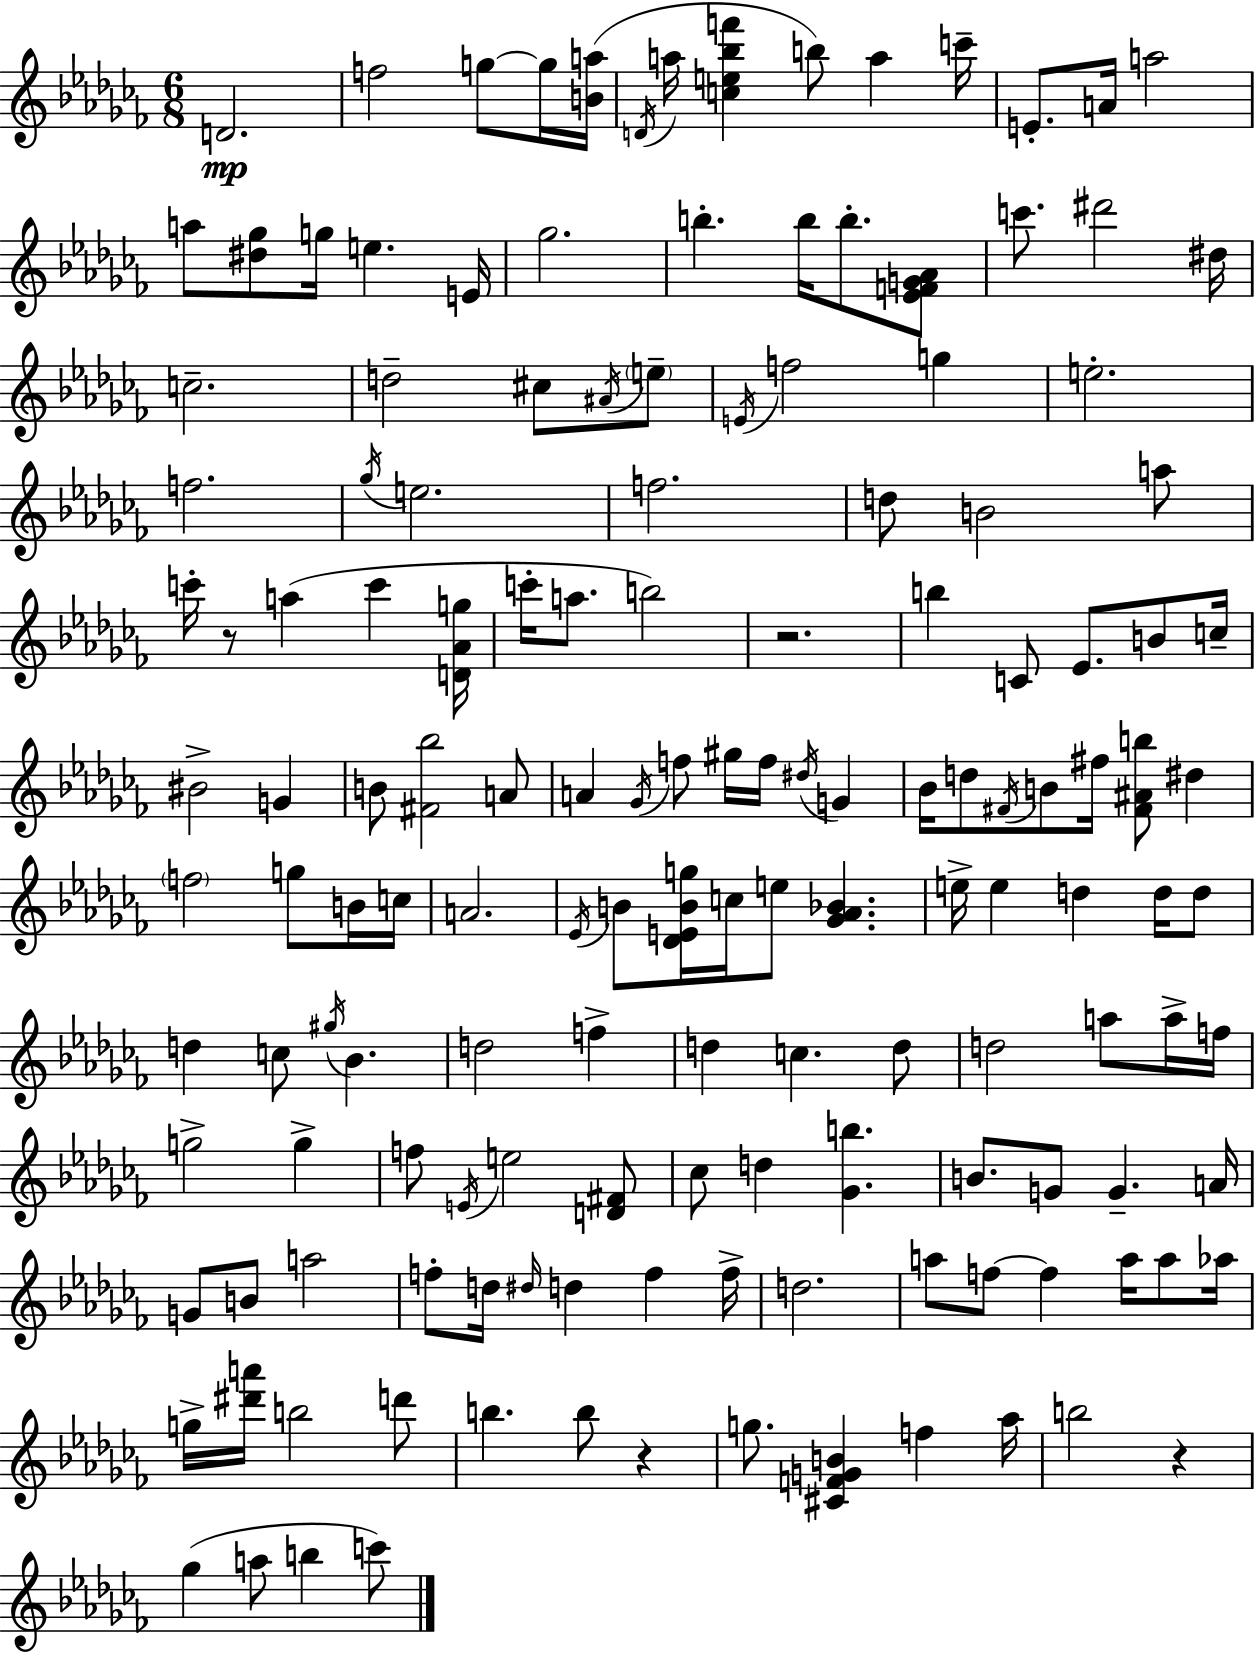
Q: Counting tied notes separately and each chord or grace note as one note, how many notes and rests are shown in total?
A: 151